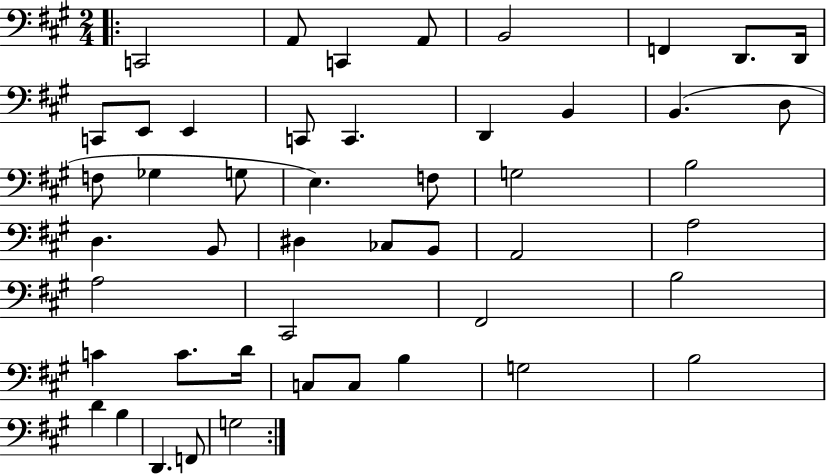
X:1
T:
M:2/4
L:1/8
K:A clef=bass
|: =C,,4 | A,, =C,,2 A,, | B,,4 | =F,,2 D,,3/2 D,,/2 |
=C,, E,, E,,2 | =C,, =C,,3 | D,,2 B,,2 | (B,,3 D, |
=F, _G,2 =G, | E,3) =F, | =G,4 | B,4 |
D,3 B,, | ^D,2 _C, B,, | A,,4 | A,4 |
A,4 | C,,4 | F,,4 | B,4 |
=C2 =C3/2 D/2 | =C, =C, B,2 | =G,4 | B,4 |
D2 B,2 | D,,3 =F,, | =G,4 :|